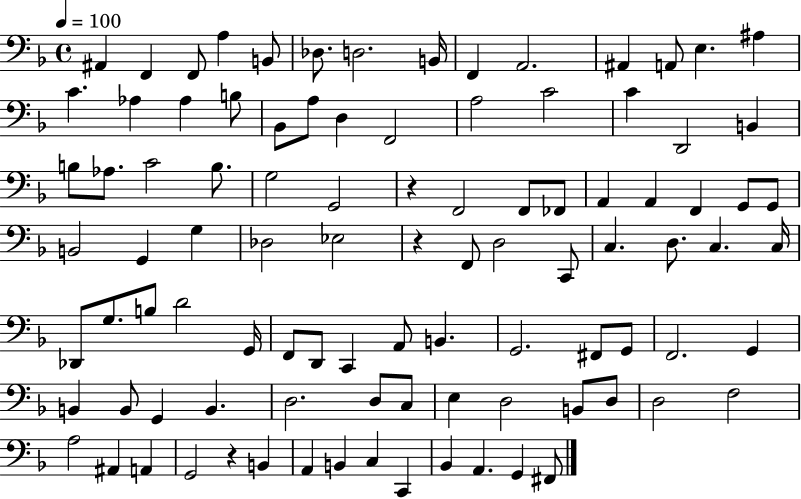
X:1
T:
M:C
L:1/8
Q:1/4=100
K:F clef=bass
^A,,2 F,,2 F,, =A,2 =B,, | _D,3/2 =D,6 =B,,/2 | F,,2 A,,6 | ^A,,2 =A,, E,3 ^A,2 |
C3 _A,2 _A,2 =B, | B,, A, D,2 F,,4 | A,4 C4 | C2 D,,4 =B,,2 |
=B, _A,3/2 C4 =B,3/2 | G,4 G,,4 | z2 F,,4 F,, _F,, | A,,2 A,,2 F,,2 G,, G,, |
=B,,4 G,,2 G,2 | _D,4 _E,4 | z2 F,, D,4 C,, | C,3 D,3/2 C,3 C,/2 |
_D,, G,3/2 =B, =D4 G,,/2 | F,, D,, C,,2 A,, =B,,3 | G,,6 ^F,, G,, | F,,6 G,,2 |
=B,,2 =B,, G,,2 =B,,3 | D,6 D, C, | E,2 D,4 =B,, D, | D,4 F,4 |
A,4 ^A,,2 =A,,2 | G,,4 z2 =B,,2 | A,,2 =B,,2 C,2 C,,2 | B,,2 A,,3 G,,2 ^F,, |]